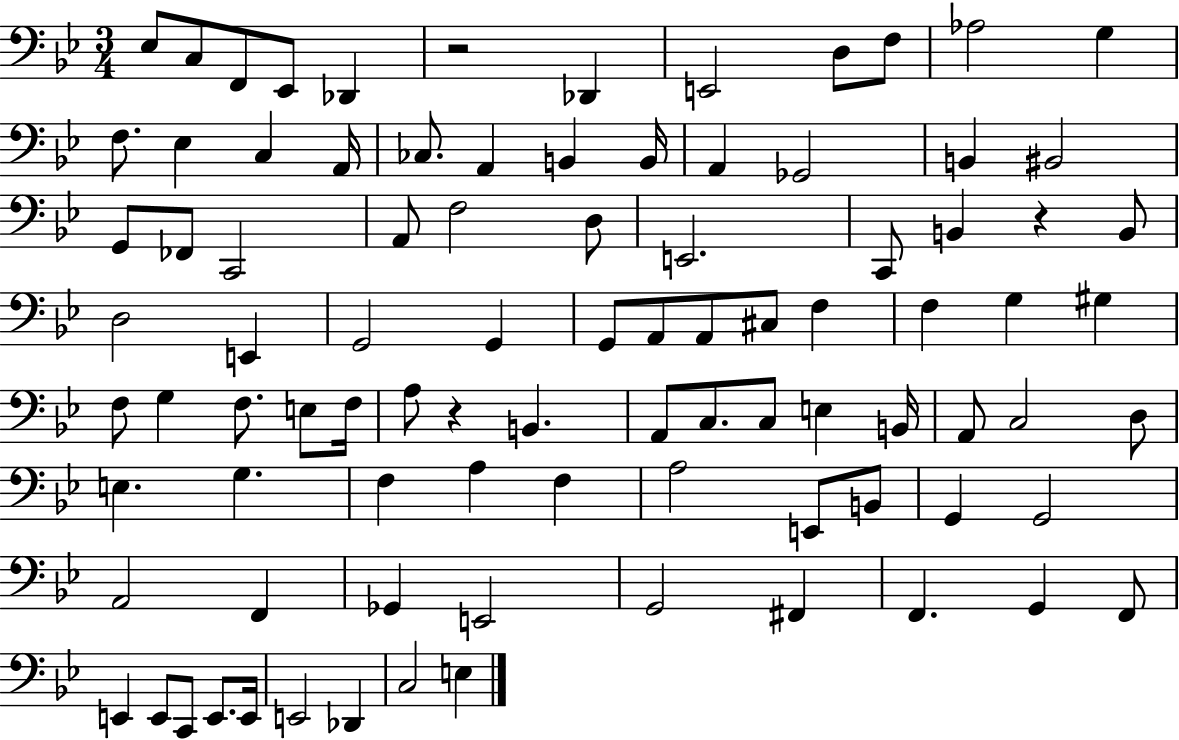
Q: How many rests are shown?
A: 3